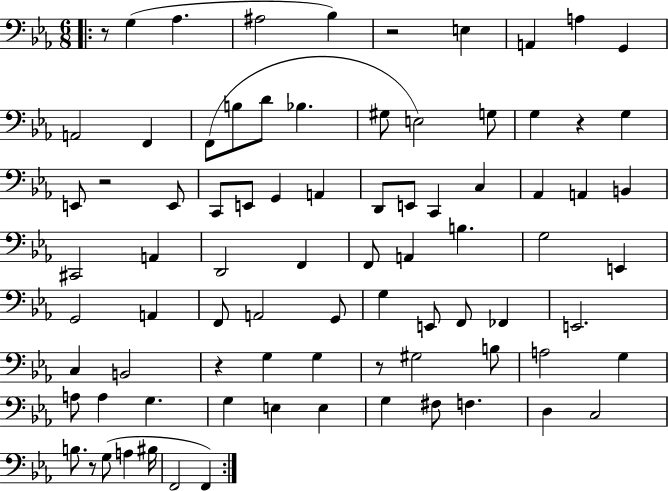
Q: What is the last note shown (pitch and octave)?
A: F2